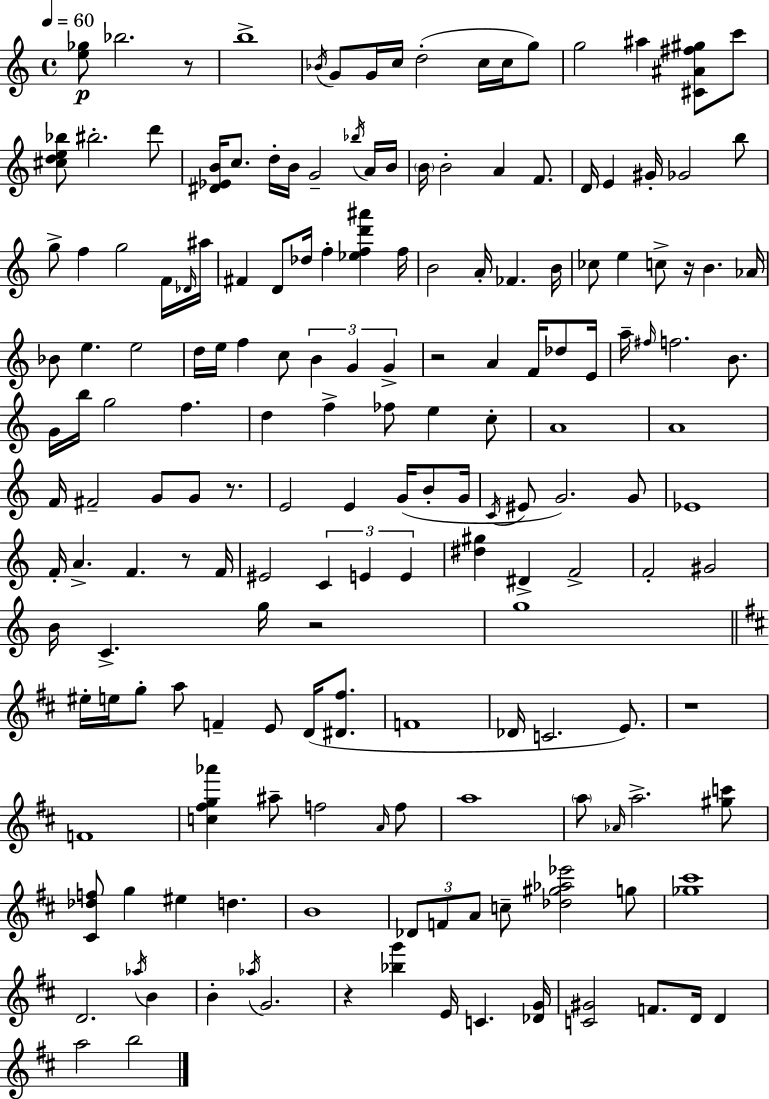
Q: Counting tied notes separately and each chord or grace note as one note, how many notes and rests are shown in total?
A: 175